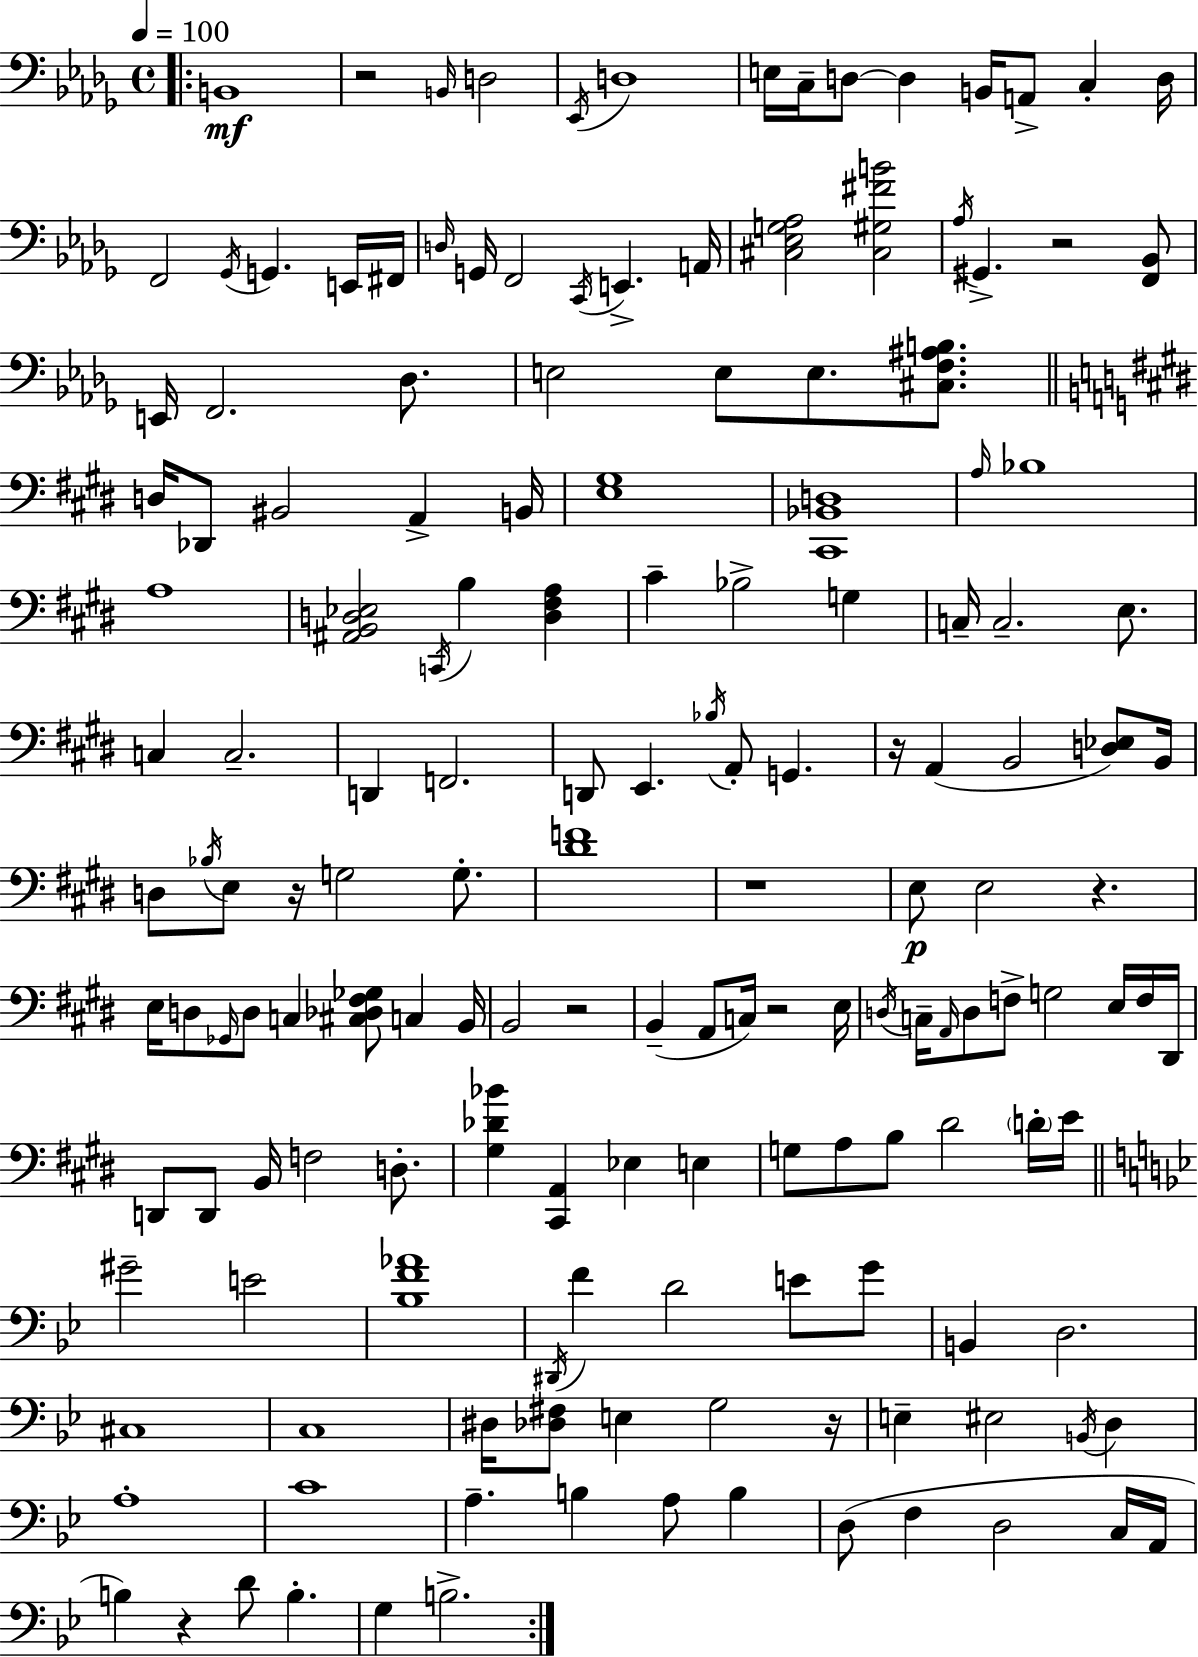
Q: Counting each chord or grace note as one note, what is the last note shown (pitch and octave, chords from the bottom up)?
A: B3